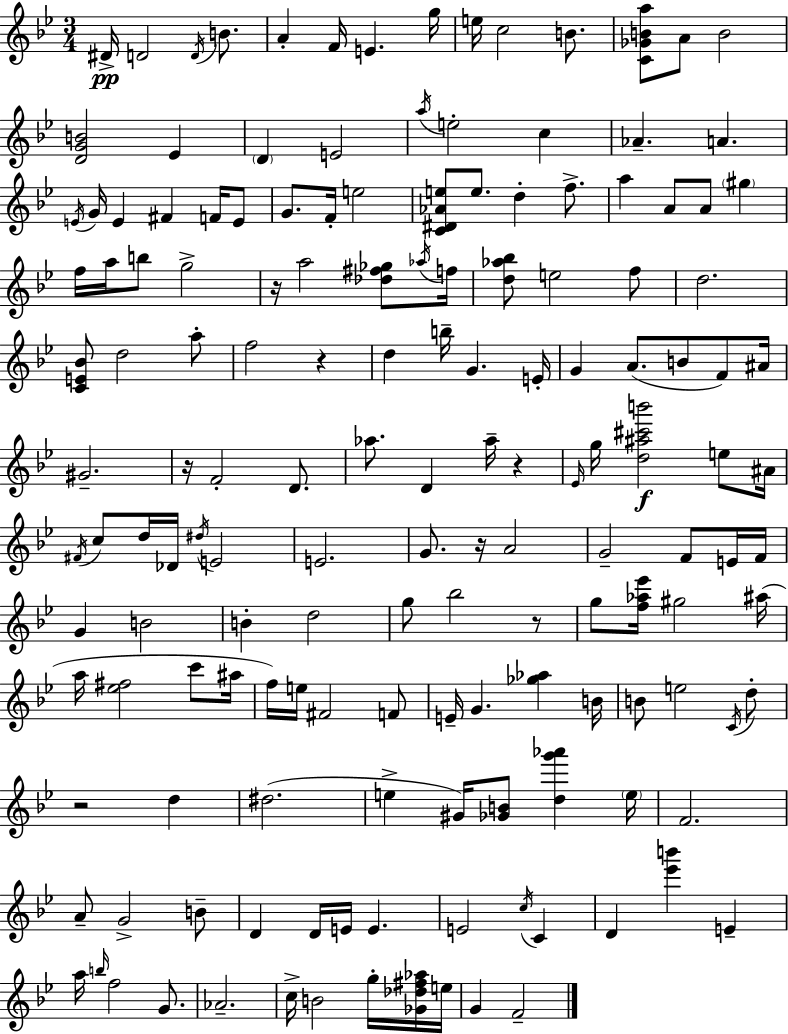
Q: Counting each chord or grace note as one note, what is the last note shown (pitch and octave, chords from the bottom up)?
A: F4